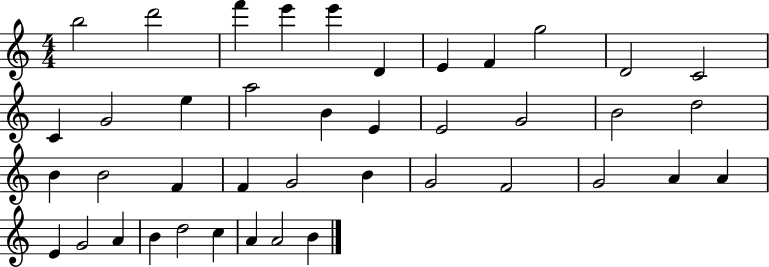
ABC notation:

X:1
T:
M:4/4
L:1/8
K:C
b4 d'4 | f'2 e'2 e'2 D2 | E2 F2 g4 | D4 C4 |
C2 G4 e2 | a4 B2 E2 | E4 G4 | B4 d4 |
B2 B4 F2 | F2 G4 B2 | G4 F4 | G4 A2 A2 |
E2 G4 A2 | B2 d4 c2 | A2 A4 B2 |]